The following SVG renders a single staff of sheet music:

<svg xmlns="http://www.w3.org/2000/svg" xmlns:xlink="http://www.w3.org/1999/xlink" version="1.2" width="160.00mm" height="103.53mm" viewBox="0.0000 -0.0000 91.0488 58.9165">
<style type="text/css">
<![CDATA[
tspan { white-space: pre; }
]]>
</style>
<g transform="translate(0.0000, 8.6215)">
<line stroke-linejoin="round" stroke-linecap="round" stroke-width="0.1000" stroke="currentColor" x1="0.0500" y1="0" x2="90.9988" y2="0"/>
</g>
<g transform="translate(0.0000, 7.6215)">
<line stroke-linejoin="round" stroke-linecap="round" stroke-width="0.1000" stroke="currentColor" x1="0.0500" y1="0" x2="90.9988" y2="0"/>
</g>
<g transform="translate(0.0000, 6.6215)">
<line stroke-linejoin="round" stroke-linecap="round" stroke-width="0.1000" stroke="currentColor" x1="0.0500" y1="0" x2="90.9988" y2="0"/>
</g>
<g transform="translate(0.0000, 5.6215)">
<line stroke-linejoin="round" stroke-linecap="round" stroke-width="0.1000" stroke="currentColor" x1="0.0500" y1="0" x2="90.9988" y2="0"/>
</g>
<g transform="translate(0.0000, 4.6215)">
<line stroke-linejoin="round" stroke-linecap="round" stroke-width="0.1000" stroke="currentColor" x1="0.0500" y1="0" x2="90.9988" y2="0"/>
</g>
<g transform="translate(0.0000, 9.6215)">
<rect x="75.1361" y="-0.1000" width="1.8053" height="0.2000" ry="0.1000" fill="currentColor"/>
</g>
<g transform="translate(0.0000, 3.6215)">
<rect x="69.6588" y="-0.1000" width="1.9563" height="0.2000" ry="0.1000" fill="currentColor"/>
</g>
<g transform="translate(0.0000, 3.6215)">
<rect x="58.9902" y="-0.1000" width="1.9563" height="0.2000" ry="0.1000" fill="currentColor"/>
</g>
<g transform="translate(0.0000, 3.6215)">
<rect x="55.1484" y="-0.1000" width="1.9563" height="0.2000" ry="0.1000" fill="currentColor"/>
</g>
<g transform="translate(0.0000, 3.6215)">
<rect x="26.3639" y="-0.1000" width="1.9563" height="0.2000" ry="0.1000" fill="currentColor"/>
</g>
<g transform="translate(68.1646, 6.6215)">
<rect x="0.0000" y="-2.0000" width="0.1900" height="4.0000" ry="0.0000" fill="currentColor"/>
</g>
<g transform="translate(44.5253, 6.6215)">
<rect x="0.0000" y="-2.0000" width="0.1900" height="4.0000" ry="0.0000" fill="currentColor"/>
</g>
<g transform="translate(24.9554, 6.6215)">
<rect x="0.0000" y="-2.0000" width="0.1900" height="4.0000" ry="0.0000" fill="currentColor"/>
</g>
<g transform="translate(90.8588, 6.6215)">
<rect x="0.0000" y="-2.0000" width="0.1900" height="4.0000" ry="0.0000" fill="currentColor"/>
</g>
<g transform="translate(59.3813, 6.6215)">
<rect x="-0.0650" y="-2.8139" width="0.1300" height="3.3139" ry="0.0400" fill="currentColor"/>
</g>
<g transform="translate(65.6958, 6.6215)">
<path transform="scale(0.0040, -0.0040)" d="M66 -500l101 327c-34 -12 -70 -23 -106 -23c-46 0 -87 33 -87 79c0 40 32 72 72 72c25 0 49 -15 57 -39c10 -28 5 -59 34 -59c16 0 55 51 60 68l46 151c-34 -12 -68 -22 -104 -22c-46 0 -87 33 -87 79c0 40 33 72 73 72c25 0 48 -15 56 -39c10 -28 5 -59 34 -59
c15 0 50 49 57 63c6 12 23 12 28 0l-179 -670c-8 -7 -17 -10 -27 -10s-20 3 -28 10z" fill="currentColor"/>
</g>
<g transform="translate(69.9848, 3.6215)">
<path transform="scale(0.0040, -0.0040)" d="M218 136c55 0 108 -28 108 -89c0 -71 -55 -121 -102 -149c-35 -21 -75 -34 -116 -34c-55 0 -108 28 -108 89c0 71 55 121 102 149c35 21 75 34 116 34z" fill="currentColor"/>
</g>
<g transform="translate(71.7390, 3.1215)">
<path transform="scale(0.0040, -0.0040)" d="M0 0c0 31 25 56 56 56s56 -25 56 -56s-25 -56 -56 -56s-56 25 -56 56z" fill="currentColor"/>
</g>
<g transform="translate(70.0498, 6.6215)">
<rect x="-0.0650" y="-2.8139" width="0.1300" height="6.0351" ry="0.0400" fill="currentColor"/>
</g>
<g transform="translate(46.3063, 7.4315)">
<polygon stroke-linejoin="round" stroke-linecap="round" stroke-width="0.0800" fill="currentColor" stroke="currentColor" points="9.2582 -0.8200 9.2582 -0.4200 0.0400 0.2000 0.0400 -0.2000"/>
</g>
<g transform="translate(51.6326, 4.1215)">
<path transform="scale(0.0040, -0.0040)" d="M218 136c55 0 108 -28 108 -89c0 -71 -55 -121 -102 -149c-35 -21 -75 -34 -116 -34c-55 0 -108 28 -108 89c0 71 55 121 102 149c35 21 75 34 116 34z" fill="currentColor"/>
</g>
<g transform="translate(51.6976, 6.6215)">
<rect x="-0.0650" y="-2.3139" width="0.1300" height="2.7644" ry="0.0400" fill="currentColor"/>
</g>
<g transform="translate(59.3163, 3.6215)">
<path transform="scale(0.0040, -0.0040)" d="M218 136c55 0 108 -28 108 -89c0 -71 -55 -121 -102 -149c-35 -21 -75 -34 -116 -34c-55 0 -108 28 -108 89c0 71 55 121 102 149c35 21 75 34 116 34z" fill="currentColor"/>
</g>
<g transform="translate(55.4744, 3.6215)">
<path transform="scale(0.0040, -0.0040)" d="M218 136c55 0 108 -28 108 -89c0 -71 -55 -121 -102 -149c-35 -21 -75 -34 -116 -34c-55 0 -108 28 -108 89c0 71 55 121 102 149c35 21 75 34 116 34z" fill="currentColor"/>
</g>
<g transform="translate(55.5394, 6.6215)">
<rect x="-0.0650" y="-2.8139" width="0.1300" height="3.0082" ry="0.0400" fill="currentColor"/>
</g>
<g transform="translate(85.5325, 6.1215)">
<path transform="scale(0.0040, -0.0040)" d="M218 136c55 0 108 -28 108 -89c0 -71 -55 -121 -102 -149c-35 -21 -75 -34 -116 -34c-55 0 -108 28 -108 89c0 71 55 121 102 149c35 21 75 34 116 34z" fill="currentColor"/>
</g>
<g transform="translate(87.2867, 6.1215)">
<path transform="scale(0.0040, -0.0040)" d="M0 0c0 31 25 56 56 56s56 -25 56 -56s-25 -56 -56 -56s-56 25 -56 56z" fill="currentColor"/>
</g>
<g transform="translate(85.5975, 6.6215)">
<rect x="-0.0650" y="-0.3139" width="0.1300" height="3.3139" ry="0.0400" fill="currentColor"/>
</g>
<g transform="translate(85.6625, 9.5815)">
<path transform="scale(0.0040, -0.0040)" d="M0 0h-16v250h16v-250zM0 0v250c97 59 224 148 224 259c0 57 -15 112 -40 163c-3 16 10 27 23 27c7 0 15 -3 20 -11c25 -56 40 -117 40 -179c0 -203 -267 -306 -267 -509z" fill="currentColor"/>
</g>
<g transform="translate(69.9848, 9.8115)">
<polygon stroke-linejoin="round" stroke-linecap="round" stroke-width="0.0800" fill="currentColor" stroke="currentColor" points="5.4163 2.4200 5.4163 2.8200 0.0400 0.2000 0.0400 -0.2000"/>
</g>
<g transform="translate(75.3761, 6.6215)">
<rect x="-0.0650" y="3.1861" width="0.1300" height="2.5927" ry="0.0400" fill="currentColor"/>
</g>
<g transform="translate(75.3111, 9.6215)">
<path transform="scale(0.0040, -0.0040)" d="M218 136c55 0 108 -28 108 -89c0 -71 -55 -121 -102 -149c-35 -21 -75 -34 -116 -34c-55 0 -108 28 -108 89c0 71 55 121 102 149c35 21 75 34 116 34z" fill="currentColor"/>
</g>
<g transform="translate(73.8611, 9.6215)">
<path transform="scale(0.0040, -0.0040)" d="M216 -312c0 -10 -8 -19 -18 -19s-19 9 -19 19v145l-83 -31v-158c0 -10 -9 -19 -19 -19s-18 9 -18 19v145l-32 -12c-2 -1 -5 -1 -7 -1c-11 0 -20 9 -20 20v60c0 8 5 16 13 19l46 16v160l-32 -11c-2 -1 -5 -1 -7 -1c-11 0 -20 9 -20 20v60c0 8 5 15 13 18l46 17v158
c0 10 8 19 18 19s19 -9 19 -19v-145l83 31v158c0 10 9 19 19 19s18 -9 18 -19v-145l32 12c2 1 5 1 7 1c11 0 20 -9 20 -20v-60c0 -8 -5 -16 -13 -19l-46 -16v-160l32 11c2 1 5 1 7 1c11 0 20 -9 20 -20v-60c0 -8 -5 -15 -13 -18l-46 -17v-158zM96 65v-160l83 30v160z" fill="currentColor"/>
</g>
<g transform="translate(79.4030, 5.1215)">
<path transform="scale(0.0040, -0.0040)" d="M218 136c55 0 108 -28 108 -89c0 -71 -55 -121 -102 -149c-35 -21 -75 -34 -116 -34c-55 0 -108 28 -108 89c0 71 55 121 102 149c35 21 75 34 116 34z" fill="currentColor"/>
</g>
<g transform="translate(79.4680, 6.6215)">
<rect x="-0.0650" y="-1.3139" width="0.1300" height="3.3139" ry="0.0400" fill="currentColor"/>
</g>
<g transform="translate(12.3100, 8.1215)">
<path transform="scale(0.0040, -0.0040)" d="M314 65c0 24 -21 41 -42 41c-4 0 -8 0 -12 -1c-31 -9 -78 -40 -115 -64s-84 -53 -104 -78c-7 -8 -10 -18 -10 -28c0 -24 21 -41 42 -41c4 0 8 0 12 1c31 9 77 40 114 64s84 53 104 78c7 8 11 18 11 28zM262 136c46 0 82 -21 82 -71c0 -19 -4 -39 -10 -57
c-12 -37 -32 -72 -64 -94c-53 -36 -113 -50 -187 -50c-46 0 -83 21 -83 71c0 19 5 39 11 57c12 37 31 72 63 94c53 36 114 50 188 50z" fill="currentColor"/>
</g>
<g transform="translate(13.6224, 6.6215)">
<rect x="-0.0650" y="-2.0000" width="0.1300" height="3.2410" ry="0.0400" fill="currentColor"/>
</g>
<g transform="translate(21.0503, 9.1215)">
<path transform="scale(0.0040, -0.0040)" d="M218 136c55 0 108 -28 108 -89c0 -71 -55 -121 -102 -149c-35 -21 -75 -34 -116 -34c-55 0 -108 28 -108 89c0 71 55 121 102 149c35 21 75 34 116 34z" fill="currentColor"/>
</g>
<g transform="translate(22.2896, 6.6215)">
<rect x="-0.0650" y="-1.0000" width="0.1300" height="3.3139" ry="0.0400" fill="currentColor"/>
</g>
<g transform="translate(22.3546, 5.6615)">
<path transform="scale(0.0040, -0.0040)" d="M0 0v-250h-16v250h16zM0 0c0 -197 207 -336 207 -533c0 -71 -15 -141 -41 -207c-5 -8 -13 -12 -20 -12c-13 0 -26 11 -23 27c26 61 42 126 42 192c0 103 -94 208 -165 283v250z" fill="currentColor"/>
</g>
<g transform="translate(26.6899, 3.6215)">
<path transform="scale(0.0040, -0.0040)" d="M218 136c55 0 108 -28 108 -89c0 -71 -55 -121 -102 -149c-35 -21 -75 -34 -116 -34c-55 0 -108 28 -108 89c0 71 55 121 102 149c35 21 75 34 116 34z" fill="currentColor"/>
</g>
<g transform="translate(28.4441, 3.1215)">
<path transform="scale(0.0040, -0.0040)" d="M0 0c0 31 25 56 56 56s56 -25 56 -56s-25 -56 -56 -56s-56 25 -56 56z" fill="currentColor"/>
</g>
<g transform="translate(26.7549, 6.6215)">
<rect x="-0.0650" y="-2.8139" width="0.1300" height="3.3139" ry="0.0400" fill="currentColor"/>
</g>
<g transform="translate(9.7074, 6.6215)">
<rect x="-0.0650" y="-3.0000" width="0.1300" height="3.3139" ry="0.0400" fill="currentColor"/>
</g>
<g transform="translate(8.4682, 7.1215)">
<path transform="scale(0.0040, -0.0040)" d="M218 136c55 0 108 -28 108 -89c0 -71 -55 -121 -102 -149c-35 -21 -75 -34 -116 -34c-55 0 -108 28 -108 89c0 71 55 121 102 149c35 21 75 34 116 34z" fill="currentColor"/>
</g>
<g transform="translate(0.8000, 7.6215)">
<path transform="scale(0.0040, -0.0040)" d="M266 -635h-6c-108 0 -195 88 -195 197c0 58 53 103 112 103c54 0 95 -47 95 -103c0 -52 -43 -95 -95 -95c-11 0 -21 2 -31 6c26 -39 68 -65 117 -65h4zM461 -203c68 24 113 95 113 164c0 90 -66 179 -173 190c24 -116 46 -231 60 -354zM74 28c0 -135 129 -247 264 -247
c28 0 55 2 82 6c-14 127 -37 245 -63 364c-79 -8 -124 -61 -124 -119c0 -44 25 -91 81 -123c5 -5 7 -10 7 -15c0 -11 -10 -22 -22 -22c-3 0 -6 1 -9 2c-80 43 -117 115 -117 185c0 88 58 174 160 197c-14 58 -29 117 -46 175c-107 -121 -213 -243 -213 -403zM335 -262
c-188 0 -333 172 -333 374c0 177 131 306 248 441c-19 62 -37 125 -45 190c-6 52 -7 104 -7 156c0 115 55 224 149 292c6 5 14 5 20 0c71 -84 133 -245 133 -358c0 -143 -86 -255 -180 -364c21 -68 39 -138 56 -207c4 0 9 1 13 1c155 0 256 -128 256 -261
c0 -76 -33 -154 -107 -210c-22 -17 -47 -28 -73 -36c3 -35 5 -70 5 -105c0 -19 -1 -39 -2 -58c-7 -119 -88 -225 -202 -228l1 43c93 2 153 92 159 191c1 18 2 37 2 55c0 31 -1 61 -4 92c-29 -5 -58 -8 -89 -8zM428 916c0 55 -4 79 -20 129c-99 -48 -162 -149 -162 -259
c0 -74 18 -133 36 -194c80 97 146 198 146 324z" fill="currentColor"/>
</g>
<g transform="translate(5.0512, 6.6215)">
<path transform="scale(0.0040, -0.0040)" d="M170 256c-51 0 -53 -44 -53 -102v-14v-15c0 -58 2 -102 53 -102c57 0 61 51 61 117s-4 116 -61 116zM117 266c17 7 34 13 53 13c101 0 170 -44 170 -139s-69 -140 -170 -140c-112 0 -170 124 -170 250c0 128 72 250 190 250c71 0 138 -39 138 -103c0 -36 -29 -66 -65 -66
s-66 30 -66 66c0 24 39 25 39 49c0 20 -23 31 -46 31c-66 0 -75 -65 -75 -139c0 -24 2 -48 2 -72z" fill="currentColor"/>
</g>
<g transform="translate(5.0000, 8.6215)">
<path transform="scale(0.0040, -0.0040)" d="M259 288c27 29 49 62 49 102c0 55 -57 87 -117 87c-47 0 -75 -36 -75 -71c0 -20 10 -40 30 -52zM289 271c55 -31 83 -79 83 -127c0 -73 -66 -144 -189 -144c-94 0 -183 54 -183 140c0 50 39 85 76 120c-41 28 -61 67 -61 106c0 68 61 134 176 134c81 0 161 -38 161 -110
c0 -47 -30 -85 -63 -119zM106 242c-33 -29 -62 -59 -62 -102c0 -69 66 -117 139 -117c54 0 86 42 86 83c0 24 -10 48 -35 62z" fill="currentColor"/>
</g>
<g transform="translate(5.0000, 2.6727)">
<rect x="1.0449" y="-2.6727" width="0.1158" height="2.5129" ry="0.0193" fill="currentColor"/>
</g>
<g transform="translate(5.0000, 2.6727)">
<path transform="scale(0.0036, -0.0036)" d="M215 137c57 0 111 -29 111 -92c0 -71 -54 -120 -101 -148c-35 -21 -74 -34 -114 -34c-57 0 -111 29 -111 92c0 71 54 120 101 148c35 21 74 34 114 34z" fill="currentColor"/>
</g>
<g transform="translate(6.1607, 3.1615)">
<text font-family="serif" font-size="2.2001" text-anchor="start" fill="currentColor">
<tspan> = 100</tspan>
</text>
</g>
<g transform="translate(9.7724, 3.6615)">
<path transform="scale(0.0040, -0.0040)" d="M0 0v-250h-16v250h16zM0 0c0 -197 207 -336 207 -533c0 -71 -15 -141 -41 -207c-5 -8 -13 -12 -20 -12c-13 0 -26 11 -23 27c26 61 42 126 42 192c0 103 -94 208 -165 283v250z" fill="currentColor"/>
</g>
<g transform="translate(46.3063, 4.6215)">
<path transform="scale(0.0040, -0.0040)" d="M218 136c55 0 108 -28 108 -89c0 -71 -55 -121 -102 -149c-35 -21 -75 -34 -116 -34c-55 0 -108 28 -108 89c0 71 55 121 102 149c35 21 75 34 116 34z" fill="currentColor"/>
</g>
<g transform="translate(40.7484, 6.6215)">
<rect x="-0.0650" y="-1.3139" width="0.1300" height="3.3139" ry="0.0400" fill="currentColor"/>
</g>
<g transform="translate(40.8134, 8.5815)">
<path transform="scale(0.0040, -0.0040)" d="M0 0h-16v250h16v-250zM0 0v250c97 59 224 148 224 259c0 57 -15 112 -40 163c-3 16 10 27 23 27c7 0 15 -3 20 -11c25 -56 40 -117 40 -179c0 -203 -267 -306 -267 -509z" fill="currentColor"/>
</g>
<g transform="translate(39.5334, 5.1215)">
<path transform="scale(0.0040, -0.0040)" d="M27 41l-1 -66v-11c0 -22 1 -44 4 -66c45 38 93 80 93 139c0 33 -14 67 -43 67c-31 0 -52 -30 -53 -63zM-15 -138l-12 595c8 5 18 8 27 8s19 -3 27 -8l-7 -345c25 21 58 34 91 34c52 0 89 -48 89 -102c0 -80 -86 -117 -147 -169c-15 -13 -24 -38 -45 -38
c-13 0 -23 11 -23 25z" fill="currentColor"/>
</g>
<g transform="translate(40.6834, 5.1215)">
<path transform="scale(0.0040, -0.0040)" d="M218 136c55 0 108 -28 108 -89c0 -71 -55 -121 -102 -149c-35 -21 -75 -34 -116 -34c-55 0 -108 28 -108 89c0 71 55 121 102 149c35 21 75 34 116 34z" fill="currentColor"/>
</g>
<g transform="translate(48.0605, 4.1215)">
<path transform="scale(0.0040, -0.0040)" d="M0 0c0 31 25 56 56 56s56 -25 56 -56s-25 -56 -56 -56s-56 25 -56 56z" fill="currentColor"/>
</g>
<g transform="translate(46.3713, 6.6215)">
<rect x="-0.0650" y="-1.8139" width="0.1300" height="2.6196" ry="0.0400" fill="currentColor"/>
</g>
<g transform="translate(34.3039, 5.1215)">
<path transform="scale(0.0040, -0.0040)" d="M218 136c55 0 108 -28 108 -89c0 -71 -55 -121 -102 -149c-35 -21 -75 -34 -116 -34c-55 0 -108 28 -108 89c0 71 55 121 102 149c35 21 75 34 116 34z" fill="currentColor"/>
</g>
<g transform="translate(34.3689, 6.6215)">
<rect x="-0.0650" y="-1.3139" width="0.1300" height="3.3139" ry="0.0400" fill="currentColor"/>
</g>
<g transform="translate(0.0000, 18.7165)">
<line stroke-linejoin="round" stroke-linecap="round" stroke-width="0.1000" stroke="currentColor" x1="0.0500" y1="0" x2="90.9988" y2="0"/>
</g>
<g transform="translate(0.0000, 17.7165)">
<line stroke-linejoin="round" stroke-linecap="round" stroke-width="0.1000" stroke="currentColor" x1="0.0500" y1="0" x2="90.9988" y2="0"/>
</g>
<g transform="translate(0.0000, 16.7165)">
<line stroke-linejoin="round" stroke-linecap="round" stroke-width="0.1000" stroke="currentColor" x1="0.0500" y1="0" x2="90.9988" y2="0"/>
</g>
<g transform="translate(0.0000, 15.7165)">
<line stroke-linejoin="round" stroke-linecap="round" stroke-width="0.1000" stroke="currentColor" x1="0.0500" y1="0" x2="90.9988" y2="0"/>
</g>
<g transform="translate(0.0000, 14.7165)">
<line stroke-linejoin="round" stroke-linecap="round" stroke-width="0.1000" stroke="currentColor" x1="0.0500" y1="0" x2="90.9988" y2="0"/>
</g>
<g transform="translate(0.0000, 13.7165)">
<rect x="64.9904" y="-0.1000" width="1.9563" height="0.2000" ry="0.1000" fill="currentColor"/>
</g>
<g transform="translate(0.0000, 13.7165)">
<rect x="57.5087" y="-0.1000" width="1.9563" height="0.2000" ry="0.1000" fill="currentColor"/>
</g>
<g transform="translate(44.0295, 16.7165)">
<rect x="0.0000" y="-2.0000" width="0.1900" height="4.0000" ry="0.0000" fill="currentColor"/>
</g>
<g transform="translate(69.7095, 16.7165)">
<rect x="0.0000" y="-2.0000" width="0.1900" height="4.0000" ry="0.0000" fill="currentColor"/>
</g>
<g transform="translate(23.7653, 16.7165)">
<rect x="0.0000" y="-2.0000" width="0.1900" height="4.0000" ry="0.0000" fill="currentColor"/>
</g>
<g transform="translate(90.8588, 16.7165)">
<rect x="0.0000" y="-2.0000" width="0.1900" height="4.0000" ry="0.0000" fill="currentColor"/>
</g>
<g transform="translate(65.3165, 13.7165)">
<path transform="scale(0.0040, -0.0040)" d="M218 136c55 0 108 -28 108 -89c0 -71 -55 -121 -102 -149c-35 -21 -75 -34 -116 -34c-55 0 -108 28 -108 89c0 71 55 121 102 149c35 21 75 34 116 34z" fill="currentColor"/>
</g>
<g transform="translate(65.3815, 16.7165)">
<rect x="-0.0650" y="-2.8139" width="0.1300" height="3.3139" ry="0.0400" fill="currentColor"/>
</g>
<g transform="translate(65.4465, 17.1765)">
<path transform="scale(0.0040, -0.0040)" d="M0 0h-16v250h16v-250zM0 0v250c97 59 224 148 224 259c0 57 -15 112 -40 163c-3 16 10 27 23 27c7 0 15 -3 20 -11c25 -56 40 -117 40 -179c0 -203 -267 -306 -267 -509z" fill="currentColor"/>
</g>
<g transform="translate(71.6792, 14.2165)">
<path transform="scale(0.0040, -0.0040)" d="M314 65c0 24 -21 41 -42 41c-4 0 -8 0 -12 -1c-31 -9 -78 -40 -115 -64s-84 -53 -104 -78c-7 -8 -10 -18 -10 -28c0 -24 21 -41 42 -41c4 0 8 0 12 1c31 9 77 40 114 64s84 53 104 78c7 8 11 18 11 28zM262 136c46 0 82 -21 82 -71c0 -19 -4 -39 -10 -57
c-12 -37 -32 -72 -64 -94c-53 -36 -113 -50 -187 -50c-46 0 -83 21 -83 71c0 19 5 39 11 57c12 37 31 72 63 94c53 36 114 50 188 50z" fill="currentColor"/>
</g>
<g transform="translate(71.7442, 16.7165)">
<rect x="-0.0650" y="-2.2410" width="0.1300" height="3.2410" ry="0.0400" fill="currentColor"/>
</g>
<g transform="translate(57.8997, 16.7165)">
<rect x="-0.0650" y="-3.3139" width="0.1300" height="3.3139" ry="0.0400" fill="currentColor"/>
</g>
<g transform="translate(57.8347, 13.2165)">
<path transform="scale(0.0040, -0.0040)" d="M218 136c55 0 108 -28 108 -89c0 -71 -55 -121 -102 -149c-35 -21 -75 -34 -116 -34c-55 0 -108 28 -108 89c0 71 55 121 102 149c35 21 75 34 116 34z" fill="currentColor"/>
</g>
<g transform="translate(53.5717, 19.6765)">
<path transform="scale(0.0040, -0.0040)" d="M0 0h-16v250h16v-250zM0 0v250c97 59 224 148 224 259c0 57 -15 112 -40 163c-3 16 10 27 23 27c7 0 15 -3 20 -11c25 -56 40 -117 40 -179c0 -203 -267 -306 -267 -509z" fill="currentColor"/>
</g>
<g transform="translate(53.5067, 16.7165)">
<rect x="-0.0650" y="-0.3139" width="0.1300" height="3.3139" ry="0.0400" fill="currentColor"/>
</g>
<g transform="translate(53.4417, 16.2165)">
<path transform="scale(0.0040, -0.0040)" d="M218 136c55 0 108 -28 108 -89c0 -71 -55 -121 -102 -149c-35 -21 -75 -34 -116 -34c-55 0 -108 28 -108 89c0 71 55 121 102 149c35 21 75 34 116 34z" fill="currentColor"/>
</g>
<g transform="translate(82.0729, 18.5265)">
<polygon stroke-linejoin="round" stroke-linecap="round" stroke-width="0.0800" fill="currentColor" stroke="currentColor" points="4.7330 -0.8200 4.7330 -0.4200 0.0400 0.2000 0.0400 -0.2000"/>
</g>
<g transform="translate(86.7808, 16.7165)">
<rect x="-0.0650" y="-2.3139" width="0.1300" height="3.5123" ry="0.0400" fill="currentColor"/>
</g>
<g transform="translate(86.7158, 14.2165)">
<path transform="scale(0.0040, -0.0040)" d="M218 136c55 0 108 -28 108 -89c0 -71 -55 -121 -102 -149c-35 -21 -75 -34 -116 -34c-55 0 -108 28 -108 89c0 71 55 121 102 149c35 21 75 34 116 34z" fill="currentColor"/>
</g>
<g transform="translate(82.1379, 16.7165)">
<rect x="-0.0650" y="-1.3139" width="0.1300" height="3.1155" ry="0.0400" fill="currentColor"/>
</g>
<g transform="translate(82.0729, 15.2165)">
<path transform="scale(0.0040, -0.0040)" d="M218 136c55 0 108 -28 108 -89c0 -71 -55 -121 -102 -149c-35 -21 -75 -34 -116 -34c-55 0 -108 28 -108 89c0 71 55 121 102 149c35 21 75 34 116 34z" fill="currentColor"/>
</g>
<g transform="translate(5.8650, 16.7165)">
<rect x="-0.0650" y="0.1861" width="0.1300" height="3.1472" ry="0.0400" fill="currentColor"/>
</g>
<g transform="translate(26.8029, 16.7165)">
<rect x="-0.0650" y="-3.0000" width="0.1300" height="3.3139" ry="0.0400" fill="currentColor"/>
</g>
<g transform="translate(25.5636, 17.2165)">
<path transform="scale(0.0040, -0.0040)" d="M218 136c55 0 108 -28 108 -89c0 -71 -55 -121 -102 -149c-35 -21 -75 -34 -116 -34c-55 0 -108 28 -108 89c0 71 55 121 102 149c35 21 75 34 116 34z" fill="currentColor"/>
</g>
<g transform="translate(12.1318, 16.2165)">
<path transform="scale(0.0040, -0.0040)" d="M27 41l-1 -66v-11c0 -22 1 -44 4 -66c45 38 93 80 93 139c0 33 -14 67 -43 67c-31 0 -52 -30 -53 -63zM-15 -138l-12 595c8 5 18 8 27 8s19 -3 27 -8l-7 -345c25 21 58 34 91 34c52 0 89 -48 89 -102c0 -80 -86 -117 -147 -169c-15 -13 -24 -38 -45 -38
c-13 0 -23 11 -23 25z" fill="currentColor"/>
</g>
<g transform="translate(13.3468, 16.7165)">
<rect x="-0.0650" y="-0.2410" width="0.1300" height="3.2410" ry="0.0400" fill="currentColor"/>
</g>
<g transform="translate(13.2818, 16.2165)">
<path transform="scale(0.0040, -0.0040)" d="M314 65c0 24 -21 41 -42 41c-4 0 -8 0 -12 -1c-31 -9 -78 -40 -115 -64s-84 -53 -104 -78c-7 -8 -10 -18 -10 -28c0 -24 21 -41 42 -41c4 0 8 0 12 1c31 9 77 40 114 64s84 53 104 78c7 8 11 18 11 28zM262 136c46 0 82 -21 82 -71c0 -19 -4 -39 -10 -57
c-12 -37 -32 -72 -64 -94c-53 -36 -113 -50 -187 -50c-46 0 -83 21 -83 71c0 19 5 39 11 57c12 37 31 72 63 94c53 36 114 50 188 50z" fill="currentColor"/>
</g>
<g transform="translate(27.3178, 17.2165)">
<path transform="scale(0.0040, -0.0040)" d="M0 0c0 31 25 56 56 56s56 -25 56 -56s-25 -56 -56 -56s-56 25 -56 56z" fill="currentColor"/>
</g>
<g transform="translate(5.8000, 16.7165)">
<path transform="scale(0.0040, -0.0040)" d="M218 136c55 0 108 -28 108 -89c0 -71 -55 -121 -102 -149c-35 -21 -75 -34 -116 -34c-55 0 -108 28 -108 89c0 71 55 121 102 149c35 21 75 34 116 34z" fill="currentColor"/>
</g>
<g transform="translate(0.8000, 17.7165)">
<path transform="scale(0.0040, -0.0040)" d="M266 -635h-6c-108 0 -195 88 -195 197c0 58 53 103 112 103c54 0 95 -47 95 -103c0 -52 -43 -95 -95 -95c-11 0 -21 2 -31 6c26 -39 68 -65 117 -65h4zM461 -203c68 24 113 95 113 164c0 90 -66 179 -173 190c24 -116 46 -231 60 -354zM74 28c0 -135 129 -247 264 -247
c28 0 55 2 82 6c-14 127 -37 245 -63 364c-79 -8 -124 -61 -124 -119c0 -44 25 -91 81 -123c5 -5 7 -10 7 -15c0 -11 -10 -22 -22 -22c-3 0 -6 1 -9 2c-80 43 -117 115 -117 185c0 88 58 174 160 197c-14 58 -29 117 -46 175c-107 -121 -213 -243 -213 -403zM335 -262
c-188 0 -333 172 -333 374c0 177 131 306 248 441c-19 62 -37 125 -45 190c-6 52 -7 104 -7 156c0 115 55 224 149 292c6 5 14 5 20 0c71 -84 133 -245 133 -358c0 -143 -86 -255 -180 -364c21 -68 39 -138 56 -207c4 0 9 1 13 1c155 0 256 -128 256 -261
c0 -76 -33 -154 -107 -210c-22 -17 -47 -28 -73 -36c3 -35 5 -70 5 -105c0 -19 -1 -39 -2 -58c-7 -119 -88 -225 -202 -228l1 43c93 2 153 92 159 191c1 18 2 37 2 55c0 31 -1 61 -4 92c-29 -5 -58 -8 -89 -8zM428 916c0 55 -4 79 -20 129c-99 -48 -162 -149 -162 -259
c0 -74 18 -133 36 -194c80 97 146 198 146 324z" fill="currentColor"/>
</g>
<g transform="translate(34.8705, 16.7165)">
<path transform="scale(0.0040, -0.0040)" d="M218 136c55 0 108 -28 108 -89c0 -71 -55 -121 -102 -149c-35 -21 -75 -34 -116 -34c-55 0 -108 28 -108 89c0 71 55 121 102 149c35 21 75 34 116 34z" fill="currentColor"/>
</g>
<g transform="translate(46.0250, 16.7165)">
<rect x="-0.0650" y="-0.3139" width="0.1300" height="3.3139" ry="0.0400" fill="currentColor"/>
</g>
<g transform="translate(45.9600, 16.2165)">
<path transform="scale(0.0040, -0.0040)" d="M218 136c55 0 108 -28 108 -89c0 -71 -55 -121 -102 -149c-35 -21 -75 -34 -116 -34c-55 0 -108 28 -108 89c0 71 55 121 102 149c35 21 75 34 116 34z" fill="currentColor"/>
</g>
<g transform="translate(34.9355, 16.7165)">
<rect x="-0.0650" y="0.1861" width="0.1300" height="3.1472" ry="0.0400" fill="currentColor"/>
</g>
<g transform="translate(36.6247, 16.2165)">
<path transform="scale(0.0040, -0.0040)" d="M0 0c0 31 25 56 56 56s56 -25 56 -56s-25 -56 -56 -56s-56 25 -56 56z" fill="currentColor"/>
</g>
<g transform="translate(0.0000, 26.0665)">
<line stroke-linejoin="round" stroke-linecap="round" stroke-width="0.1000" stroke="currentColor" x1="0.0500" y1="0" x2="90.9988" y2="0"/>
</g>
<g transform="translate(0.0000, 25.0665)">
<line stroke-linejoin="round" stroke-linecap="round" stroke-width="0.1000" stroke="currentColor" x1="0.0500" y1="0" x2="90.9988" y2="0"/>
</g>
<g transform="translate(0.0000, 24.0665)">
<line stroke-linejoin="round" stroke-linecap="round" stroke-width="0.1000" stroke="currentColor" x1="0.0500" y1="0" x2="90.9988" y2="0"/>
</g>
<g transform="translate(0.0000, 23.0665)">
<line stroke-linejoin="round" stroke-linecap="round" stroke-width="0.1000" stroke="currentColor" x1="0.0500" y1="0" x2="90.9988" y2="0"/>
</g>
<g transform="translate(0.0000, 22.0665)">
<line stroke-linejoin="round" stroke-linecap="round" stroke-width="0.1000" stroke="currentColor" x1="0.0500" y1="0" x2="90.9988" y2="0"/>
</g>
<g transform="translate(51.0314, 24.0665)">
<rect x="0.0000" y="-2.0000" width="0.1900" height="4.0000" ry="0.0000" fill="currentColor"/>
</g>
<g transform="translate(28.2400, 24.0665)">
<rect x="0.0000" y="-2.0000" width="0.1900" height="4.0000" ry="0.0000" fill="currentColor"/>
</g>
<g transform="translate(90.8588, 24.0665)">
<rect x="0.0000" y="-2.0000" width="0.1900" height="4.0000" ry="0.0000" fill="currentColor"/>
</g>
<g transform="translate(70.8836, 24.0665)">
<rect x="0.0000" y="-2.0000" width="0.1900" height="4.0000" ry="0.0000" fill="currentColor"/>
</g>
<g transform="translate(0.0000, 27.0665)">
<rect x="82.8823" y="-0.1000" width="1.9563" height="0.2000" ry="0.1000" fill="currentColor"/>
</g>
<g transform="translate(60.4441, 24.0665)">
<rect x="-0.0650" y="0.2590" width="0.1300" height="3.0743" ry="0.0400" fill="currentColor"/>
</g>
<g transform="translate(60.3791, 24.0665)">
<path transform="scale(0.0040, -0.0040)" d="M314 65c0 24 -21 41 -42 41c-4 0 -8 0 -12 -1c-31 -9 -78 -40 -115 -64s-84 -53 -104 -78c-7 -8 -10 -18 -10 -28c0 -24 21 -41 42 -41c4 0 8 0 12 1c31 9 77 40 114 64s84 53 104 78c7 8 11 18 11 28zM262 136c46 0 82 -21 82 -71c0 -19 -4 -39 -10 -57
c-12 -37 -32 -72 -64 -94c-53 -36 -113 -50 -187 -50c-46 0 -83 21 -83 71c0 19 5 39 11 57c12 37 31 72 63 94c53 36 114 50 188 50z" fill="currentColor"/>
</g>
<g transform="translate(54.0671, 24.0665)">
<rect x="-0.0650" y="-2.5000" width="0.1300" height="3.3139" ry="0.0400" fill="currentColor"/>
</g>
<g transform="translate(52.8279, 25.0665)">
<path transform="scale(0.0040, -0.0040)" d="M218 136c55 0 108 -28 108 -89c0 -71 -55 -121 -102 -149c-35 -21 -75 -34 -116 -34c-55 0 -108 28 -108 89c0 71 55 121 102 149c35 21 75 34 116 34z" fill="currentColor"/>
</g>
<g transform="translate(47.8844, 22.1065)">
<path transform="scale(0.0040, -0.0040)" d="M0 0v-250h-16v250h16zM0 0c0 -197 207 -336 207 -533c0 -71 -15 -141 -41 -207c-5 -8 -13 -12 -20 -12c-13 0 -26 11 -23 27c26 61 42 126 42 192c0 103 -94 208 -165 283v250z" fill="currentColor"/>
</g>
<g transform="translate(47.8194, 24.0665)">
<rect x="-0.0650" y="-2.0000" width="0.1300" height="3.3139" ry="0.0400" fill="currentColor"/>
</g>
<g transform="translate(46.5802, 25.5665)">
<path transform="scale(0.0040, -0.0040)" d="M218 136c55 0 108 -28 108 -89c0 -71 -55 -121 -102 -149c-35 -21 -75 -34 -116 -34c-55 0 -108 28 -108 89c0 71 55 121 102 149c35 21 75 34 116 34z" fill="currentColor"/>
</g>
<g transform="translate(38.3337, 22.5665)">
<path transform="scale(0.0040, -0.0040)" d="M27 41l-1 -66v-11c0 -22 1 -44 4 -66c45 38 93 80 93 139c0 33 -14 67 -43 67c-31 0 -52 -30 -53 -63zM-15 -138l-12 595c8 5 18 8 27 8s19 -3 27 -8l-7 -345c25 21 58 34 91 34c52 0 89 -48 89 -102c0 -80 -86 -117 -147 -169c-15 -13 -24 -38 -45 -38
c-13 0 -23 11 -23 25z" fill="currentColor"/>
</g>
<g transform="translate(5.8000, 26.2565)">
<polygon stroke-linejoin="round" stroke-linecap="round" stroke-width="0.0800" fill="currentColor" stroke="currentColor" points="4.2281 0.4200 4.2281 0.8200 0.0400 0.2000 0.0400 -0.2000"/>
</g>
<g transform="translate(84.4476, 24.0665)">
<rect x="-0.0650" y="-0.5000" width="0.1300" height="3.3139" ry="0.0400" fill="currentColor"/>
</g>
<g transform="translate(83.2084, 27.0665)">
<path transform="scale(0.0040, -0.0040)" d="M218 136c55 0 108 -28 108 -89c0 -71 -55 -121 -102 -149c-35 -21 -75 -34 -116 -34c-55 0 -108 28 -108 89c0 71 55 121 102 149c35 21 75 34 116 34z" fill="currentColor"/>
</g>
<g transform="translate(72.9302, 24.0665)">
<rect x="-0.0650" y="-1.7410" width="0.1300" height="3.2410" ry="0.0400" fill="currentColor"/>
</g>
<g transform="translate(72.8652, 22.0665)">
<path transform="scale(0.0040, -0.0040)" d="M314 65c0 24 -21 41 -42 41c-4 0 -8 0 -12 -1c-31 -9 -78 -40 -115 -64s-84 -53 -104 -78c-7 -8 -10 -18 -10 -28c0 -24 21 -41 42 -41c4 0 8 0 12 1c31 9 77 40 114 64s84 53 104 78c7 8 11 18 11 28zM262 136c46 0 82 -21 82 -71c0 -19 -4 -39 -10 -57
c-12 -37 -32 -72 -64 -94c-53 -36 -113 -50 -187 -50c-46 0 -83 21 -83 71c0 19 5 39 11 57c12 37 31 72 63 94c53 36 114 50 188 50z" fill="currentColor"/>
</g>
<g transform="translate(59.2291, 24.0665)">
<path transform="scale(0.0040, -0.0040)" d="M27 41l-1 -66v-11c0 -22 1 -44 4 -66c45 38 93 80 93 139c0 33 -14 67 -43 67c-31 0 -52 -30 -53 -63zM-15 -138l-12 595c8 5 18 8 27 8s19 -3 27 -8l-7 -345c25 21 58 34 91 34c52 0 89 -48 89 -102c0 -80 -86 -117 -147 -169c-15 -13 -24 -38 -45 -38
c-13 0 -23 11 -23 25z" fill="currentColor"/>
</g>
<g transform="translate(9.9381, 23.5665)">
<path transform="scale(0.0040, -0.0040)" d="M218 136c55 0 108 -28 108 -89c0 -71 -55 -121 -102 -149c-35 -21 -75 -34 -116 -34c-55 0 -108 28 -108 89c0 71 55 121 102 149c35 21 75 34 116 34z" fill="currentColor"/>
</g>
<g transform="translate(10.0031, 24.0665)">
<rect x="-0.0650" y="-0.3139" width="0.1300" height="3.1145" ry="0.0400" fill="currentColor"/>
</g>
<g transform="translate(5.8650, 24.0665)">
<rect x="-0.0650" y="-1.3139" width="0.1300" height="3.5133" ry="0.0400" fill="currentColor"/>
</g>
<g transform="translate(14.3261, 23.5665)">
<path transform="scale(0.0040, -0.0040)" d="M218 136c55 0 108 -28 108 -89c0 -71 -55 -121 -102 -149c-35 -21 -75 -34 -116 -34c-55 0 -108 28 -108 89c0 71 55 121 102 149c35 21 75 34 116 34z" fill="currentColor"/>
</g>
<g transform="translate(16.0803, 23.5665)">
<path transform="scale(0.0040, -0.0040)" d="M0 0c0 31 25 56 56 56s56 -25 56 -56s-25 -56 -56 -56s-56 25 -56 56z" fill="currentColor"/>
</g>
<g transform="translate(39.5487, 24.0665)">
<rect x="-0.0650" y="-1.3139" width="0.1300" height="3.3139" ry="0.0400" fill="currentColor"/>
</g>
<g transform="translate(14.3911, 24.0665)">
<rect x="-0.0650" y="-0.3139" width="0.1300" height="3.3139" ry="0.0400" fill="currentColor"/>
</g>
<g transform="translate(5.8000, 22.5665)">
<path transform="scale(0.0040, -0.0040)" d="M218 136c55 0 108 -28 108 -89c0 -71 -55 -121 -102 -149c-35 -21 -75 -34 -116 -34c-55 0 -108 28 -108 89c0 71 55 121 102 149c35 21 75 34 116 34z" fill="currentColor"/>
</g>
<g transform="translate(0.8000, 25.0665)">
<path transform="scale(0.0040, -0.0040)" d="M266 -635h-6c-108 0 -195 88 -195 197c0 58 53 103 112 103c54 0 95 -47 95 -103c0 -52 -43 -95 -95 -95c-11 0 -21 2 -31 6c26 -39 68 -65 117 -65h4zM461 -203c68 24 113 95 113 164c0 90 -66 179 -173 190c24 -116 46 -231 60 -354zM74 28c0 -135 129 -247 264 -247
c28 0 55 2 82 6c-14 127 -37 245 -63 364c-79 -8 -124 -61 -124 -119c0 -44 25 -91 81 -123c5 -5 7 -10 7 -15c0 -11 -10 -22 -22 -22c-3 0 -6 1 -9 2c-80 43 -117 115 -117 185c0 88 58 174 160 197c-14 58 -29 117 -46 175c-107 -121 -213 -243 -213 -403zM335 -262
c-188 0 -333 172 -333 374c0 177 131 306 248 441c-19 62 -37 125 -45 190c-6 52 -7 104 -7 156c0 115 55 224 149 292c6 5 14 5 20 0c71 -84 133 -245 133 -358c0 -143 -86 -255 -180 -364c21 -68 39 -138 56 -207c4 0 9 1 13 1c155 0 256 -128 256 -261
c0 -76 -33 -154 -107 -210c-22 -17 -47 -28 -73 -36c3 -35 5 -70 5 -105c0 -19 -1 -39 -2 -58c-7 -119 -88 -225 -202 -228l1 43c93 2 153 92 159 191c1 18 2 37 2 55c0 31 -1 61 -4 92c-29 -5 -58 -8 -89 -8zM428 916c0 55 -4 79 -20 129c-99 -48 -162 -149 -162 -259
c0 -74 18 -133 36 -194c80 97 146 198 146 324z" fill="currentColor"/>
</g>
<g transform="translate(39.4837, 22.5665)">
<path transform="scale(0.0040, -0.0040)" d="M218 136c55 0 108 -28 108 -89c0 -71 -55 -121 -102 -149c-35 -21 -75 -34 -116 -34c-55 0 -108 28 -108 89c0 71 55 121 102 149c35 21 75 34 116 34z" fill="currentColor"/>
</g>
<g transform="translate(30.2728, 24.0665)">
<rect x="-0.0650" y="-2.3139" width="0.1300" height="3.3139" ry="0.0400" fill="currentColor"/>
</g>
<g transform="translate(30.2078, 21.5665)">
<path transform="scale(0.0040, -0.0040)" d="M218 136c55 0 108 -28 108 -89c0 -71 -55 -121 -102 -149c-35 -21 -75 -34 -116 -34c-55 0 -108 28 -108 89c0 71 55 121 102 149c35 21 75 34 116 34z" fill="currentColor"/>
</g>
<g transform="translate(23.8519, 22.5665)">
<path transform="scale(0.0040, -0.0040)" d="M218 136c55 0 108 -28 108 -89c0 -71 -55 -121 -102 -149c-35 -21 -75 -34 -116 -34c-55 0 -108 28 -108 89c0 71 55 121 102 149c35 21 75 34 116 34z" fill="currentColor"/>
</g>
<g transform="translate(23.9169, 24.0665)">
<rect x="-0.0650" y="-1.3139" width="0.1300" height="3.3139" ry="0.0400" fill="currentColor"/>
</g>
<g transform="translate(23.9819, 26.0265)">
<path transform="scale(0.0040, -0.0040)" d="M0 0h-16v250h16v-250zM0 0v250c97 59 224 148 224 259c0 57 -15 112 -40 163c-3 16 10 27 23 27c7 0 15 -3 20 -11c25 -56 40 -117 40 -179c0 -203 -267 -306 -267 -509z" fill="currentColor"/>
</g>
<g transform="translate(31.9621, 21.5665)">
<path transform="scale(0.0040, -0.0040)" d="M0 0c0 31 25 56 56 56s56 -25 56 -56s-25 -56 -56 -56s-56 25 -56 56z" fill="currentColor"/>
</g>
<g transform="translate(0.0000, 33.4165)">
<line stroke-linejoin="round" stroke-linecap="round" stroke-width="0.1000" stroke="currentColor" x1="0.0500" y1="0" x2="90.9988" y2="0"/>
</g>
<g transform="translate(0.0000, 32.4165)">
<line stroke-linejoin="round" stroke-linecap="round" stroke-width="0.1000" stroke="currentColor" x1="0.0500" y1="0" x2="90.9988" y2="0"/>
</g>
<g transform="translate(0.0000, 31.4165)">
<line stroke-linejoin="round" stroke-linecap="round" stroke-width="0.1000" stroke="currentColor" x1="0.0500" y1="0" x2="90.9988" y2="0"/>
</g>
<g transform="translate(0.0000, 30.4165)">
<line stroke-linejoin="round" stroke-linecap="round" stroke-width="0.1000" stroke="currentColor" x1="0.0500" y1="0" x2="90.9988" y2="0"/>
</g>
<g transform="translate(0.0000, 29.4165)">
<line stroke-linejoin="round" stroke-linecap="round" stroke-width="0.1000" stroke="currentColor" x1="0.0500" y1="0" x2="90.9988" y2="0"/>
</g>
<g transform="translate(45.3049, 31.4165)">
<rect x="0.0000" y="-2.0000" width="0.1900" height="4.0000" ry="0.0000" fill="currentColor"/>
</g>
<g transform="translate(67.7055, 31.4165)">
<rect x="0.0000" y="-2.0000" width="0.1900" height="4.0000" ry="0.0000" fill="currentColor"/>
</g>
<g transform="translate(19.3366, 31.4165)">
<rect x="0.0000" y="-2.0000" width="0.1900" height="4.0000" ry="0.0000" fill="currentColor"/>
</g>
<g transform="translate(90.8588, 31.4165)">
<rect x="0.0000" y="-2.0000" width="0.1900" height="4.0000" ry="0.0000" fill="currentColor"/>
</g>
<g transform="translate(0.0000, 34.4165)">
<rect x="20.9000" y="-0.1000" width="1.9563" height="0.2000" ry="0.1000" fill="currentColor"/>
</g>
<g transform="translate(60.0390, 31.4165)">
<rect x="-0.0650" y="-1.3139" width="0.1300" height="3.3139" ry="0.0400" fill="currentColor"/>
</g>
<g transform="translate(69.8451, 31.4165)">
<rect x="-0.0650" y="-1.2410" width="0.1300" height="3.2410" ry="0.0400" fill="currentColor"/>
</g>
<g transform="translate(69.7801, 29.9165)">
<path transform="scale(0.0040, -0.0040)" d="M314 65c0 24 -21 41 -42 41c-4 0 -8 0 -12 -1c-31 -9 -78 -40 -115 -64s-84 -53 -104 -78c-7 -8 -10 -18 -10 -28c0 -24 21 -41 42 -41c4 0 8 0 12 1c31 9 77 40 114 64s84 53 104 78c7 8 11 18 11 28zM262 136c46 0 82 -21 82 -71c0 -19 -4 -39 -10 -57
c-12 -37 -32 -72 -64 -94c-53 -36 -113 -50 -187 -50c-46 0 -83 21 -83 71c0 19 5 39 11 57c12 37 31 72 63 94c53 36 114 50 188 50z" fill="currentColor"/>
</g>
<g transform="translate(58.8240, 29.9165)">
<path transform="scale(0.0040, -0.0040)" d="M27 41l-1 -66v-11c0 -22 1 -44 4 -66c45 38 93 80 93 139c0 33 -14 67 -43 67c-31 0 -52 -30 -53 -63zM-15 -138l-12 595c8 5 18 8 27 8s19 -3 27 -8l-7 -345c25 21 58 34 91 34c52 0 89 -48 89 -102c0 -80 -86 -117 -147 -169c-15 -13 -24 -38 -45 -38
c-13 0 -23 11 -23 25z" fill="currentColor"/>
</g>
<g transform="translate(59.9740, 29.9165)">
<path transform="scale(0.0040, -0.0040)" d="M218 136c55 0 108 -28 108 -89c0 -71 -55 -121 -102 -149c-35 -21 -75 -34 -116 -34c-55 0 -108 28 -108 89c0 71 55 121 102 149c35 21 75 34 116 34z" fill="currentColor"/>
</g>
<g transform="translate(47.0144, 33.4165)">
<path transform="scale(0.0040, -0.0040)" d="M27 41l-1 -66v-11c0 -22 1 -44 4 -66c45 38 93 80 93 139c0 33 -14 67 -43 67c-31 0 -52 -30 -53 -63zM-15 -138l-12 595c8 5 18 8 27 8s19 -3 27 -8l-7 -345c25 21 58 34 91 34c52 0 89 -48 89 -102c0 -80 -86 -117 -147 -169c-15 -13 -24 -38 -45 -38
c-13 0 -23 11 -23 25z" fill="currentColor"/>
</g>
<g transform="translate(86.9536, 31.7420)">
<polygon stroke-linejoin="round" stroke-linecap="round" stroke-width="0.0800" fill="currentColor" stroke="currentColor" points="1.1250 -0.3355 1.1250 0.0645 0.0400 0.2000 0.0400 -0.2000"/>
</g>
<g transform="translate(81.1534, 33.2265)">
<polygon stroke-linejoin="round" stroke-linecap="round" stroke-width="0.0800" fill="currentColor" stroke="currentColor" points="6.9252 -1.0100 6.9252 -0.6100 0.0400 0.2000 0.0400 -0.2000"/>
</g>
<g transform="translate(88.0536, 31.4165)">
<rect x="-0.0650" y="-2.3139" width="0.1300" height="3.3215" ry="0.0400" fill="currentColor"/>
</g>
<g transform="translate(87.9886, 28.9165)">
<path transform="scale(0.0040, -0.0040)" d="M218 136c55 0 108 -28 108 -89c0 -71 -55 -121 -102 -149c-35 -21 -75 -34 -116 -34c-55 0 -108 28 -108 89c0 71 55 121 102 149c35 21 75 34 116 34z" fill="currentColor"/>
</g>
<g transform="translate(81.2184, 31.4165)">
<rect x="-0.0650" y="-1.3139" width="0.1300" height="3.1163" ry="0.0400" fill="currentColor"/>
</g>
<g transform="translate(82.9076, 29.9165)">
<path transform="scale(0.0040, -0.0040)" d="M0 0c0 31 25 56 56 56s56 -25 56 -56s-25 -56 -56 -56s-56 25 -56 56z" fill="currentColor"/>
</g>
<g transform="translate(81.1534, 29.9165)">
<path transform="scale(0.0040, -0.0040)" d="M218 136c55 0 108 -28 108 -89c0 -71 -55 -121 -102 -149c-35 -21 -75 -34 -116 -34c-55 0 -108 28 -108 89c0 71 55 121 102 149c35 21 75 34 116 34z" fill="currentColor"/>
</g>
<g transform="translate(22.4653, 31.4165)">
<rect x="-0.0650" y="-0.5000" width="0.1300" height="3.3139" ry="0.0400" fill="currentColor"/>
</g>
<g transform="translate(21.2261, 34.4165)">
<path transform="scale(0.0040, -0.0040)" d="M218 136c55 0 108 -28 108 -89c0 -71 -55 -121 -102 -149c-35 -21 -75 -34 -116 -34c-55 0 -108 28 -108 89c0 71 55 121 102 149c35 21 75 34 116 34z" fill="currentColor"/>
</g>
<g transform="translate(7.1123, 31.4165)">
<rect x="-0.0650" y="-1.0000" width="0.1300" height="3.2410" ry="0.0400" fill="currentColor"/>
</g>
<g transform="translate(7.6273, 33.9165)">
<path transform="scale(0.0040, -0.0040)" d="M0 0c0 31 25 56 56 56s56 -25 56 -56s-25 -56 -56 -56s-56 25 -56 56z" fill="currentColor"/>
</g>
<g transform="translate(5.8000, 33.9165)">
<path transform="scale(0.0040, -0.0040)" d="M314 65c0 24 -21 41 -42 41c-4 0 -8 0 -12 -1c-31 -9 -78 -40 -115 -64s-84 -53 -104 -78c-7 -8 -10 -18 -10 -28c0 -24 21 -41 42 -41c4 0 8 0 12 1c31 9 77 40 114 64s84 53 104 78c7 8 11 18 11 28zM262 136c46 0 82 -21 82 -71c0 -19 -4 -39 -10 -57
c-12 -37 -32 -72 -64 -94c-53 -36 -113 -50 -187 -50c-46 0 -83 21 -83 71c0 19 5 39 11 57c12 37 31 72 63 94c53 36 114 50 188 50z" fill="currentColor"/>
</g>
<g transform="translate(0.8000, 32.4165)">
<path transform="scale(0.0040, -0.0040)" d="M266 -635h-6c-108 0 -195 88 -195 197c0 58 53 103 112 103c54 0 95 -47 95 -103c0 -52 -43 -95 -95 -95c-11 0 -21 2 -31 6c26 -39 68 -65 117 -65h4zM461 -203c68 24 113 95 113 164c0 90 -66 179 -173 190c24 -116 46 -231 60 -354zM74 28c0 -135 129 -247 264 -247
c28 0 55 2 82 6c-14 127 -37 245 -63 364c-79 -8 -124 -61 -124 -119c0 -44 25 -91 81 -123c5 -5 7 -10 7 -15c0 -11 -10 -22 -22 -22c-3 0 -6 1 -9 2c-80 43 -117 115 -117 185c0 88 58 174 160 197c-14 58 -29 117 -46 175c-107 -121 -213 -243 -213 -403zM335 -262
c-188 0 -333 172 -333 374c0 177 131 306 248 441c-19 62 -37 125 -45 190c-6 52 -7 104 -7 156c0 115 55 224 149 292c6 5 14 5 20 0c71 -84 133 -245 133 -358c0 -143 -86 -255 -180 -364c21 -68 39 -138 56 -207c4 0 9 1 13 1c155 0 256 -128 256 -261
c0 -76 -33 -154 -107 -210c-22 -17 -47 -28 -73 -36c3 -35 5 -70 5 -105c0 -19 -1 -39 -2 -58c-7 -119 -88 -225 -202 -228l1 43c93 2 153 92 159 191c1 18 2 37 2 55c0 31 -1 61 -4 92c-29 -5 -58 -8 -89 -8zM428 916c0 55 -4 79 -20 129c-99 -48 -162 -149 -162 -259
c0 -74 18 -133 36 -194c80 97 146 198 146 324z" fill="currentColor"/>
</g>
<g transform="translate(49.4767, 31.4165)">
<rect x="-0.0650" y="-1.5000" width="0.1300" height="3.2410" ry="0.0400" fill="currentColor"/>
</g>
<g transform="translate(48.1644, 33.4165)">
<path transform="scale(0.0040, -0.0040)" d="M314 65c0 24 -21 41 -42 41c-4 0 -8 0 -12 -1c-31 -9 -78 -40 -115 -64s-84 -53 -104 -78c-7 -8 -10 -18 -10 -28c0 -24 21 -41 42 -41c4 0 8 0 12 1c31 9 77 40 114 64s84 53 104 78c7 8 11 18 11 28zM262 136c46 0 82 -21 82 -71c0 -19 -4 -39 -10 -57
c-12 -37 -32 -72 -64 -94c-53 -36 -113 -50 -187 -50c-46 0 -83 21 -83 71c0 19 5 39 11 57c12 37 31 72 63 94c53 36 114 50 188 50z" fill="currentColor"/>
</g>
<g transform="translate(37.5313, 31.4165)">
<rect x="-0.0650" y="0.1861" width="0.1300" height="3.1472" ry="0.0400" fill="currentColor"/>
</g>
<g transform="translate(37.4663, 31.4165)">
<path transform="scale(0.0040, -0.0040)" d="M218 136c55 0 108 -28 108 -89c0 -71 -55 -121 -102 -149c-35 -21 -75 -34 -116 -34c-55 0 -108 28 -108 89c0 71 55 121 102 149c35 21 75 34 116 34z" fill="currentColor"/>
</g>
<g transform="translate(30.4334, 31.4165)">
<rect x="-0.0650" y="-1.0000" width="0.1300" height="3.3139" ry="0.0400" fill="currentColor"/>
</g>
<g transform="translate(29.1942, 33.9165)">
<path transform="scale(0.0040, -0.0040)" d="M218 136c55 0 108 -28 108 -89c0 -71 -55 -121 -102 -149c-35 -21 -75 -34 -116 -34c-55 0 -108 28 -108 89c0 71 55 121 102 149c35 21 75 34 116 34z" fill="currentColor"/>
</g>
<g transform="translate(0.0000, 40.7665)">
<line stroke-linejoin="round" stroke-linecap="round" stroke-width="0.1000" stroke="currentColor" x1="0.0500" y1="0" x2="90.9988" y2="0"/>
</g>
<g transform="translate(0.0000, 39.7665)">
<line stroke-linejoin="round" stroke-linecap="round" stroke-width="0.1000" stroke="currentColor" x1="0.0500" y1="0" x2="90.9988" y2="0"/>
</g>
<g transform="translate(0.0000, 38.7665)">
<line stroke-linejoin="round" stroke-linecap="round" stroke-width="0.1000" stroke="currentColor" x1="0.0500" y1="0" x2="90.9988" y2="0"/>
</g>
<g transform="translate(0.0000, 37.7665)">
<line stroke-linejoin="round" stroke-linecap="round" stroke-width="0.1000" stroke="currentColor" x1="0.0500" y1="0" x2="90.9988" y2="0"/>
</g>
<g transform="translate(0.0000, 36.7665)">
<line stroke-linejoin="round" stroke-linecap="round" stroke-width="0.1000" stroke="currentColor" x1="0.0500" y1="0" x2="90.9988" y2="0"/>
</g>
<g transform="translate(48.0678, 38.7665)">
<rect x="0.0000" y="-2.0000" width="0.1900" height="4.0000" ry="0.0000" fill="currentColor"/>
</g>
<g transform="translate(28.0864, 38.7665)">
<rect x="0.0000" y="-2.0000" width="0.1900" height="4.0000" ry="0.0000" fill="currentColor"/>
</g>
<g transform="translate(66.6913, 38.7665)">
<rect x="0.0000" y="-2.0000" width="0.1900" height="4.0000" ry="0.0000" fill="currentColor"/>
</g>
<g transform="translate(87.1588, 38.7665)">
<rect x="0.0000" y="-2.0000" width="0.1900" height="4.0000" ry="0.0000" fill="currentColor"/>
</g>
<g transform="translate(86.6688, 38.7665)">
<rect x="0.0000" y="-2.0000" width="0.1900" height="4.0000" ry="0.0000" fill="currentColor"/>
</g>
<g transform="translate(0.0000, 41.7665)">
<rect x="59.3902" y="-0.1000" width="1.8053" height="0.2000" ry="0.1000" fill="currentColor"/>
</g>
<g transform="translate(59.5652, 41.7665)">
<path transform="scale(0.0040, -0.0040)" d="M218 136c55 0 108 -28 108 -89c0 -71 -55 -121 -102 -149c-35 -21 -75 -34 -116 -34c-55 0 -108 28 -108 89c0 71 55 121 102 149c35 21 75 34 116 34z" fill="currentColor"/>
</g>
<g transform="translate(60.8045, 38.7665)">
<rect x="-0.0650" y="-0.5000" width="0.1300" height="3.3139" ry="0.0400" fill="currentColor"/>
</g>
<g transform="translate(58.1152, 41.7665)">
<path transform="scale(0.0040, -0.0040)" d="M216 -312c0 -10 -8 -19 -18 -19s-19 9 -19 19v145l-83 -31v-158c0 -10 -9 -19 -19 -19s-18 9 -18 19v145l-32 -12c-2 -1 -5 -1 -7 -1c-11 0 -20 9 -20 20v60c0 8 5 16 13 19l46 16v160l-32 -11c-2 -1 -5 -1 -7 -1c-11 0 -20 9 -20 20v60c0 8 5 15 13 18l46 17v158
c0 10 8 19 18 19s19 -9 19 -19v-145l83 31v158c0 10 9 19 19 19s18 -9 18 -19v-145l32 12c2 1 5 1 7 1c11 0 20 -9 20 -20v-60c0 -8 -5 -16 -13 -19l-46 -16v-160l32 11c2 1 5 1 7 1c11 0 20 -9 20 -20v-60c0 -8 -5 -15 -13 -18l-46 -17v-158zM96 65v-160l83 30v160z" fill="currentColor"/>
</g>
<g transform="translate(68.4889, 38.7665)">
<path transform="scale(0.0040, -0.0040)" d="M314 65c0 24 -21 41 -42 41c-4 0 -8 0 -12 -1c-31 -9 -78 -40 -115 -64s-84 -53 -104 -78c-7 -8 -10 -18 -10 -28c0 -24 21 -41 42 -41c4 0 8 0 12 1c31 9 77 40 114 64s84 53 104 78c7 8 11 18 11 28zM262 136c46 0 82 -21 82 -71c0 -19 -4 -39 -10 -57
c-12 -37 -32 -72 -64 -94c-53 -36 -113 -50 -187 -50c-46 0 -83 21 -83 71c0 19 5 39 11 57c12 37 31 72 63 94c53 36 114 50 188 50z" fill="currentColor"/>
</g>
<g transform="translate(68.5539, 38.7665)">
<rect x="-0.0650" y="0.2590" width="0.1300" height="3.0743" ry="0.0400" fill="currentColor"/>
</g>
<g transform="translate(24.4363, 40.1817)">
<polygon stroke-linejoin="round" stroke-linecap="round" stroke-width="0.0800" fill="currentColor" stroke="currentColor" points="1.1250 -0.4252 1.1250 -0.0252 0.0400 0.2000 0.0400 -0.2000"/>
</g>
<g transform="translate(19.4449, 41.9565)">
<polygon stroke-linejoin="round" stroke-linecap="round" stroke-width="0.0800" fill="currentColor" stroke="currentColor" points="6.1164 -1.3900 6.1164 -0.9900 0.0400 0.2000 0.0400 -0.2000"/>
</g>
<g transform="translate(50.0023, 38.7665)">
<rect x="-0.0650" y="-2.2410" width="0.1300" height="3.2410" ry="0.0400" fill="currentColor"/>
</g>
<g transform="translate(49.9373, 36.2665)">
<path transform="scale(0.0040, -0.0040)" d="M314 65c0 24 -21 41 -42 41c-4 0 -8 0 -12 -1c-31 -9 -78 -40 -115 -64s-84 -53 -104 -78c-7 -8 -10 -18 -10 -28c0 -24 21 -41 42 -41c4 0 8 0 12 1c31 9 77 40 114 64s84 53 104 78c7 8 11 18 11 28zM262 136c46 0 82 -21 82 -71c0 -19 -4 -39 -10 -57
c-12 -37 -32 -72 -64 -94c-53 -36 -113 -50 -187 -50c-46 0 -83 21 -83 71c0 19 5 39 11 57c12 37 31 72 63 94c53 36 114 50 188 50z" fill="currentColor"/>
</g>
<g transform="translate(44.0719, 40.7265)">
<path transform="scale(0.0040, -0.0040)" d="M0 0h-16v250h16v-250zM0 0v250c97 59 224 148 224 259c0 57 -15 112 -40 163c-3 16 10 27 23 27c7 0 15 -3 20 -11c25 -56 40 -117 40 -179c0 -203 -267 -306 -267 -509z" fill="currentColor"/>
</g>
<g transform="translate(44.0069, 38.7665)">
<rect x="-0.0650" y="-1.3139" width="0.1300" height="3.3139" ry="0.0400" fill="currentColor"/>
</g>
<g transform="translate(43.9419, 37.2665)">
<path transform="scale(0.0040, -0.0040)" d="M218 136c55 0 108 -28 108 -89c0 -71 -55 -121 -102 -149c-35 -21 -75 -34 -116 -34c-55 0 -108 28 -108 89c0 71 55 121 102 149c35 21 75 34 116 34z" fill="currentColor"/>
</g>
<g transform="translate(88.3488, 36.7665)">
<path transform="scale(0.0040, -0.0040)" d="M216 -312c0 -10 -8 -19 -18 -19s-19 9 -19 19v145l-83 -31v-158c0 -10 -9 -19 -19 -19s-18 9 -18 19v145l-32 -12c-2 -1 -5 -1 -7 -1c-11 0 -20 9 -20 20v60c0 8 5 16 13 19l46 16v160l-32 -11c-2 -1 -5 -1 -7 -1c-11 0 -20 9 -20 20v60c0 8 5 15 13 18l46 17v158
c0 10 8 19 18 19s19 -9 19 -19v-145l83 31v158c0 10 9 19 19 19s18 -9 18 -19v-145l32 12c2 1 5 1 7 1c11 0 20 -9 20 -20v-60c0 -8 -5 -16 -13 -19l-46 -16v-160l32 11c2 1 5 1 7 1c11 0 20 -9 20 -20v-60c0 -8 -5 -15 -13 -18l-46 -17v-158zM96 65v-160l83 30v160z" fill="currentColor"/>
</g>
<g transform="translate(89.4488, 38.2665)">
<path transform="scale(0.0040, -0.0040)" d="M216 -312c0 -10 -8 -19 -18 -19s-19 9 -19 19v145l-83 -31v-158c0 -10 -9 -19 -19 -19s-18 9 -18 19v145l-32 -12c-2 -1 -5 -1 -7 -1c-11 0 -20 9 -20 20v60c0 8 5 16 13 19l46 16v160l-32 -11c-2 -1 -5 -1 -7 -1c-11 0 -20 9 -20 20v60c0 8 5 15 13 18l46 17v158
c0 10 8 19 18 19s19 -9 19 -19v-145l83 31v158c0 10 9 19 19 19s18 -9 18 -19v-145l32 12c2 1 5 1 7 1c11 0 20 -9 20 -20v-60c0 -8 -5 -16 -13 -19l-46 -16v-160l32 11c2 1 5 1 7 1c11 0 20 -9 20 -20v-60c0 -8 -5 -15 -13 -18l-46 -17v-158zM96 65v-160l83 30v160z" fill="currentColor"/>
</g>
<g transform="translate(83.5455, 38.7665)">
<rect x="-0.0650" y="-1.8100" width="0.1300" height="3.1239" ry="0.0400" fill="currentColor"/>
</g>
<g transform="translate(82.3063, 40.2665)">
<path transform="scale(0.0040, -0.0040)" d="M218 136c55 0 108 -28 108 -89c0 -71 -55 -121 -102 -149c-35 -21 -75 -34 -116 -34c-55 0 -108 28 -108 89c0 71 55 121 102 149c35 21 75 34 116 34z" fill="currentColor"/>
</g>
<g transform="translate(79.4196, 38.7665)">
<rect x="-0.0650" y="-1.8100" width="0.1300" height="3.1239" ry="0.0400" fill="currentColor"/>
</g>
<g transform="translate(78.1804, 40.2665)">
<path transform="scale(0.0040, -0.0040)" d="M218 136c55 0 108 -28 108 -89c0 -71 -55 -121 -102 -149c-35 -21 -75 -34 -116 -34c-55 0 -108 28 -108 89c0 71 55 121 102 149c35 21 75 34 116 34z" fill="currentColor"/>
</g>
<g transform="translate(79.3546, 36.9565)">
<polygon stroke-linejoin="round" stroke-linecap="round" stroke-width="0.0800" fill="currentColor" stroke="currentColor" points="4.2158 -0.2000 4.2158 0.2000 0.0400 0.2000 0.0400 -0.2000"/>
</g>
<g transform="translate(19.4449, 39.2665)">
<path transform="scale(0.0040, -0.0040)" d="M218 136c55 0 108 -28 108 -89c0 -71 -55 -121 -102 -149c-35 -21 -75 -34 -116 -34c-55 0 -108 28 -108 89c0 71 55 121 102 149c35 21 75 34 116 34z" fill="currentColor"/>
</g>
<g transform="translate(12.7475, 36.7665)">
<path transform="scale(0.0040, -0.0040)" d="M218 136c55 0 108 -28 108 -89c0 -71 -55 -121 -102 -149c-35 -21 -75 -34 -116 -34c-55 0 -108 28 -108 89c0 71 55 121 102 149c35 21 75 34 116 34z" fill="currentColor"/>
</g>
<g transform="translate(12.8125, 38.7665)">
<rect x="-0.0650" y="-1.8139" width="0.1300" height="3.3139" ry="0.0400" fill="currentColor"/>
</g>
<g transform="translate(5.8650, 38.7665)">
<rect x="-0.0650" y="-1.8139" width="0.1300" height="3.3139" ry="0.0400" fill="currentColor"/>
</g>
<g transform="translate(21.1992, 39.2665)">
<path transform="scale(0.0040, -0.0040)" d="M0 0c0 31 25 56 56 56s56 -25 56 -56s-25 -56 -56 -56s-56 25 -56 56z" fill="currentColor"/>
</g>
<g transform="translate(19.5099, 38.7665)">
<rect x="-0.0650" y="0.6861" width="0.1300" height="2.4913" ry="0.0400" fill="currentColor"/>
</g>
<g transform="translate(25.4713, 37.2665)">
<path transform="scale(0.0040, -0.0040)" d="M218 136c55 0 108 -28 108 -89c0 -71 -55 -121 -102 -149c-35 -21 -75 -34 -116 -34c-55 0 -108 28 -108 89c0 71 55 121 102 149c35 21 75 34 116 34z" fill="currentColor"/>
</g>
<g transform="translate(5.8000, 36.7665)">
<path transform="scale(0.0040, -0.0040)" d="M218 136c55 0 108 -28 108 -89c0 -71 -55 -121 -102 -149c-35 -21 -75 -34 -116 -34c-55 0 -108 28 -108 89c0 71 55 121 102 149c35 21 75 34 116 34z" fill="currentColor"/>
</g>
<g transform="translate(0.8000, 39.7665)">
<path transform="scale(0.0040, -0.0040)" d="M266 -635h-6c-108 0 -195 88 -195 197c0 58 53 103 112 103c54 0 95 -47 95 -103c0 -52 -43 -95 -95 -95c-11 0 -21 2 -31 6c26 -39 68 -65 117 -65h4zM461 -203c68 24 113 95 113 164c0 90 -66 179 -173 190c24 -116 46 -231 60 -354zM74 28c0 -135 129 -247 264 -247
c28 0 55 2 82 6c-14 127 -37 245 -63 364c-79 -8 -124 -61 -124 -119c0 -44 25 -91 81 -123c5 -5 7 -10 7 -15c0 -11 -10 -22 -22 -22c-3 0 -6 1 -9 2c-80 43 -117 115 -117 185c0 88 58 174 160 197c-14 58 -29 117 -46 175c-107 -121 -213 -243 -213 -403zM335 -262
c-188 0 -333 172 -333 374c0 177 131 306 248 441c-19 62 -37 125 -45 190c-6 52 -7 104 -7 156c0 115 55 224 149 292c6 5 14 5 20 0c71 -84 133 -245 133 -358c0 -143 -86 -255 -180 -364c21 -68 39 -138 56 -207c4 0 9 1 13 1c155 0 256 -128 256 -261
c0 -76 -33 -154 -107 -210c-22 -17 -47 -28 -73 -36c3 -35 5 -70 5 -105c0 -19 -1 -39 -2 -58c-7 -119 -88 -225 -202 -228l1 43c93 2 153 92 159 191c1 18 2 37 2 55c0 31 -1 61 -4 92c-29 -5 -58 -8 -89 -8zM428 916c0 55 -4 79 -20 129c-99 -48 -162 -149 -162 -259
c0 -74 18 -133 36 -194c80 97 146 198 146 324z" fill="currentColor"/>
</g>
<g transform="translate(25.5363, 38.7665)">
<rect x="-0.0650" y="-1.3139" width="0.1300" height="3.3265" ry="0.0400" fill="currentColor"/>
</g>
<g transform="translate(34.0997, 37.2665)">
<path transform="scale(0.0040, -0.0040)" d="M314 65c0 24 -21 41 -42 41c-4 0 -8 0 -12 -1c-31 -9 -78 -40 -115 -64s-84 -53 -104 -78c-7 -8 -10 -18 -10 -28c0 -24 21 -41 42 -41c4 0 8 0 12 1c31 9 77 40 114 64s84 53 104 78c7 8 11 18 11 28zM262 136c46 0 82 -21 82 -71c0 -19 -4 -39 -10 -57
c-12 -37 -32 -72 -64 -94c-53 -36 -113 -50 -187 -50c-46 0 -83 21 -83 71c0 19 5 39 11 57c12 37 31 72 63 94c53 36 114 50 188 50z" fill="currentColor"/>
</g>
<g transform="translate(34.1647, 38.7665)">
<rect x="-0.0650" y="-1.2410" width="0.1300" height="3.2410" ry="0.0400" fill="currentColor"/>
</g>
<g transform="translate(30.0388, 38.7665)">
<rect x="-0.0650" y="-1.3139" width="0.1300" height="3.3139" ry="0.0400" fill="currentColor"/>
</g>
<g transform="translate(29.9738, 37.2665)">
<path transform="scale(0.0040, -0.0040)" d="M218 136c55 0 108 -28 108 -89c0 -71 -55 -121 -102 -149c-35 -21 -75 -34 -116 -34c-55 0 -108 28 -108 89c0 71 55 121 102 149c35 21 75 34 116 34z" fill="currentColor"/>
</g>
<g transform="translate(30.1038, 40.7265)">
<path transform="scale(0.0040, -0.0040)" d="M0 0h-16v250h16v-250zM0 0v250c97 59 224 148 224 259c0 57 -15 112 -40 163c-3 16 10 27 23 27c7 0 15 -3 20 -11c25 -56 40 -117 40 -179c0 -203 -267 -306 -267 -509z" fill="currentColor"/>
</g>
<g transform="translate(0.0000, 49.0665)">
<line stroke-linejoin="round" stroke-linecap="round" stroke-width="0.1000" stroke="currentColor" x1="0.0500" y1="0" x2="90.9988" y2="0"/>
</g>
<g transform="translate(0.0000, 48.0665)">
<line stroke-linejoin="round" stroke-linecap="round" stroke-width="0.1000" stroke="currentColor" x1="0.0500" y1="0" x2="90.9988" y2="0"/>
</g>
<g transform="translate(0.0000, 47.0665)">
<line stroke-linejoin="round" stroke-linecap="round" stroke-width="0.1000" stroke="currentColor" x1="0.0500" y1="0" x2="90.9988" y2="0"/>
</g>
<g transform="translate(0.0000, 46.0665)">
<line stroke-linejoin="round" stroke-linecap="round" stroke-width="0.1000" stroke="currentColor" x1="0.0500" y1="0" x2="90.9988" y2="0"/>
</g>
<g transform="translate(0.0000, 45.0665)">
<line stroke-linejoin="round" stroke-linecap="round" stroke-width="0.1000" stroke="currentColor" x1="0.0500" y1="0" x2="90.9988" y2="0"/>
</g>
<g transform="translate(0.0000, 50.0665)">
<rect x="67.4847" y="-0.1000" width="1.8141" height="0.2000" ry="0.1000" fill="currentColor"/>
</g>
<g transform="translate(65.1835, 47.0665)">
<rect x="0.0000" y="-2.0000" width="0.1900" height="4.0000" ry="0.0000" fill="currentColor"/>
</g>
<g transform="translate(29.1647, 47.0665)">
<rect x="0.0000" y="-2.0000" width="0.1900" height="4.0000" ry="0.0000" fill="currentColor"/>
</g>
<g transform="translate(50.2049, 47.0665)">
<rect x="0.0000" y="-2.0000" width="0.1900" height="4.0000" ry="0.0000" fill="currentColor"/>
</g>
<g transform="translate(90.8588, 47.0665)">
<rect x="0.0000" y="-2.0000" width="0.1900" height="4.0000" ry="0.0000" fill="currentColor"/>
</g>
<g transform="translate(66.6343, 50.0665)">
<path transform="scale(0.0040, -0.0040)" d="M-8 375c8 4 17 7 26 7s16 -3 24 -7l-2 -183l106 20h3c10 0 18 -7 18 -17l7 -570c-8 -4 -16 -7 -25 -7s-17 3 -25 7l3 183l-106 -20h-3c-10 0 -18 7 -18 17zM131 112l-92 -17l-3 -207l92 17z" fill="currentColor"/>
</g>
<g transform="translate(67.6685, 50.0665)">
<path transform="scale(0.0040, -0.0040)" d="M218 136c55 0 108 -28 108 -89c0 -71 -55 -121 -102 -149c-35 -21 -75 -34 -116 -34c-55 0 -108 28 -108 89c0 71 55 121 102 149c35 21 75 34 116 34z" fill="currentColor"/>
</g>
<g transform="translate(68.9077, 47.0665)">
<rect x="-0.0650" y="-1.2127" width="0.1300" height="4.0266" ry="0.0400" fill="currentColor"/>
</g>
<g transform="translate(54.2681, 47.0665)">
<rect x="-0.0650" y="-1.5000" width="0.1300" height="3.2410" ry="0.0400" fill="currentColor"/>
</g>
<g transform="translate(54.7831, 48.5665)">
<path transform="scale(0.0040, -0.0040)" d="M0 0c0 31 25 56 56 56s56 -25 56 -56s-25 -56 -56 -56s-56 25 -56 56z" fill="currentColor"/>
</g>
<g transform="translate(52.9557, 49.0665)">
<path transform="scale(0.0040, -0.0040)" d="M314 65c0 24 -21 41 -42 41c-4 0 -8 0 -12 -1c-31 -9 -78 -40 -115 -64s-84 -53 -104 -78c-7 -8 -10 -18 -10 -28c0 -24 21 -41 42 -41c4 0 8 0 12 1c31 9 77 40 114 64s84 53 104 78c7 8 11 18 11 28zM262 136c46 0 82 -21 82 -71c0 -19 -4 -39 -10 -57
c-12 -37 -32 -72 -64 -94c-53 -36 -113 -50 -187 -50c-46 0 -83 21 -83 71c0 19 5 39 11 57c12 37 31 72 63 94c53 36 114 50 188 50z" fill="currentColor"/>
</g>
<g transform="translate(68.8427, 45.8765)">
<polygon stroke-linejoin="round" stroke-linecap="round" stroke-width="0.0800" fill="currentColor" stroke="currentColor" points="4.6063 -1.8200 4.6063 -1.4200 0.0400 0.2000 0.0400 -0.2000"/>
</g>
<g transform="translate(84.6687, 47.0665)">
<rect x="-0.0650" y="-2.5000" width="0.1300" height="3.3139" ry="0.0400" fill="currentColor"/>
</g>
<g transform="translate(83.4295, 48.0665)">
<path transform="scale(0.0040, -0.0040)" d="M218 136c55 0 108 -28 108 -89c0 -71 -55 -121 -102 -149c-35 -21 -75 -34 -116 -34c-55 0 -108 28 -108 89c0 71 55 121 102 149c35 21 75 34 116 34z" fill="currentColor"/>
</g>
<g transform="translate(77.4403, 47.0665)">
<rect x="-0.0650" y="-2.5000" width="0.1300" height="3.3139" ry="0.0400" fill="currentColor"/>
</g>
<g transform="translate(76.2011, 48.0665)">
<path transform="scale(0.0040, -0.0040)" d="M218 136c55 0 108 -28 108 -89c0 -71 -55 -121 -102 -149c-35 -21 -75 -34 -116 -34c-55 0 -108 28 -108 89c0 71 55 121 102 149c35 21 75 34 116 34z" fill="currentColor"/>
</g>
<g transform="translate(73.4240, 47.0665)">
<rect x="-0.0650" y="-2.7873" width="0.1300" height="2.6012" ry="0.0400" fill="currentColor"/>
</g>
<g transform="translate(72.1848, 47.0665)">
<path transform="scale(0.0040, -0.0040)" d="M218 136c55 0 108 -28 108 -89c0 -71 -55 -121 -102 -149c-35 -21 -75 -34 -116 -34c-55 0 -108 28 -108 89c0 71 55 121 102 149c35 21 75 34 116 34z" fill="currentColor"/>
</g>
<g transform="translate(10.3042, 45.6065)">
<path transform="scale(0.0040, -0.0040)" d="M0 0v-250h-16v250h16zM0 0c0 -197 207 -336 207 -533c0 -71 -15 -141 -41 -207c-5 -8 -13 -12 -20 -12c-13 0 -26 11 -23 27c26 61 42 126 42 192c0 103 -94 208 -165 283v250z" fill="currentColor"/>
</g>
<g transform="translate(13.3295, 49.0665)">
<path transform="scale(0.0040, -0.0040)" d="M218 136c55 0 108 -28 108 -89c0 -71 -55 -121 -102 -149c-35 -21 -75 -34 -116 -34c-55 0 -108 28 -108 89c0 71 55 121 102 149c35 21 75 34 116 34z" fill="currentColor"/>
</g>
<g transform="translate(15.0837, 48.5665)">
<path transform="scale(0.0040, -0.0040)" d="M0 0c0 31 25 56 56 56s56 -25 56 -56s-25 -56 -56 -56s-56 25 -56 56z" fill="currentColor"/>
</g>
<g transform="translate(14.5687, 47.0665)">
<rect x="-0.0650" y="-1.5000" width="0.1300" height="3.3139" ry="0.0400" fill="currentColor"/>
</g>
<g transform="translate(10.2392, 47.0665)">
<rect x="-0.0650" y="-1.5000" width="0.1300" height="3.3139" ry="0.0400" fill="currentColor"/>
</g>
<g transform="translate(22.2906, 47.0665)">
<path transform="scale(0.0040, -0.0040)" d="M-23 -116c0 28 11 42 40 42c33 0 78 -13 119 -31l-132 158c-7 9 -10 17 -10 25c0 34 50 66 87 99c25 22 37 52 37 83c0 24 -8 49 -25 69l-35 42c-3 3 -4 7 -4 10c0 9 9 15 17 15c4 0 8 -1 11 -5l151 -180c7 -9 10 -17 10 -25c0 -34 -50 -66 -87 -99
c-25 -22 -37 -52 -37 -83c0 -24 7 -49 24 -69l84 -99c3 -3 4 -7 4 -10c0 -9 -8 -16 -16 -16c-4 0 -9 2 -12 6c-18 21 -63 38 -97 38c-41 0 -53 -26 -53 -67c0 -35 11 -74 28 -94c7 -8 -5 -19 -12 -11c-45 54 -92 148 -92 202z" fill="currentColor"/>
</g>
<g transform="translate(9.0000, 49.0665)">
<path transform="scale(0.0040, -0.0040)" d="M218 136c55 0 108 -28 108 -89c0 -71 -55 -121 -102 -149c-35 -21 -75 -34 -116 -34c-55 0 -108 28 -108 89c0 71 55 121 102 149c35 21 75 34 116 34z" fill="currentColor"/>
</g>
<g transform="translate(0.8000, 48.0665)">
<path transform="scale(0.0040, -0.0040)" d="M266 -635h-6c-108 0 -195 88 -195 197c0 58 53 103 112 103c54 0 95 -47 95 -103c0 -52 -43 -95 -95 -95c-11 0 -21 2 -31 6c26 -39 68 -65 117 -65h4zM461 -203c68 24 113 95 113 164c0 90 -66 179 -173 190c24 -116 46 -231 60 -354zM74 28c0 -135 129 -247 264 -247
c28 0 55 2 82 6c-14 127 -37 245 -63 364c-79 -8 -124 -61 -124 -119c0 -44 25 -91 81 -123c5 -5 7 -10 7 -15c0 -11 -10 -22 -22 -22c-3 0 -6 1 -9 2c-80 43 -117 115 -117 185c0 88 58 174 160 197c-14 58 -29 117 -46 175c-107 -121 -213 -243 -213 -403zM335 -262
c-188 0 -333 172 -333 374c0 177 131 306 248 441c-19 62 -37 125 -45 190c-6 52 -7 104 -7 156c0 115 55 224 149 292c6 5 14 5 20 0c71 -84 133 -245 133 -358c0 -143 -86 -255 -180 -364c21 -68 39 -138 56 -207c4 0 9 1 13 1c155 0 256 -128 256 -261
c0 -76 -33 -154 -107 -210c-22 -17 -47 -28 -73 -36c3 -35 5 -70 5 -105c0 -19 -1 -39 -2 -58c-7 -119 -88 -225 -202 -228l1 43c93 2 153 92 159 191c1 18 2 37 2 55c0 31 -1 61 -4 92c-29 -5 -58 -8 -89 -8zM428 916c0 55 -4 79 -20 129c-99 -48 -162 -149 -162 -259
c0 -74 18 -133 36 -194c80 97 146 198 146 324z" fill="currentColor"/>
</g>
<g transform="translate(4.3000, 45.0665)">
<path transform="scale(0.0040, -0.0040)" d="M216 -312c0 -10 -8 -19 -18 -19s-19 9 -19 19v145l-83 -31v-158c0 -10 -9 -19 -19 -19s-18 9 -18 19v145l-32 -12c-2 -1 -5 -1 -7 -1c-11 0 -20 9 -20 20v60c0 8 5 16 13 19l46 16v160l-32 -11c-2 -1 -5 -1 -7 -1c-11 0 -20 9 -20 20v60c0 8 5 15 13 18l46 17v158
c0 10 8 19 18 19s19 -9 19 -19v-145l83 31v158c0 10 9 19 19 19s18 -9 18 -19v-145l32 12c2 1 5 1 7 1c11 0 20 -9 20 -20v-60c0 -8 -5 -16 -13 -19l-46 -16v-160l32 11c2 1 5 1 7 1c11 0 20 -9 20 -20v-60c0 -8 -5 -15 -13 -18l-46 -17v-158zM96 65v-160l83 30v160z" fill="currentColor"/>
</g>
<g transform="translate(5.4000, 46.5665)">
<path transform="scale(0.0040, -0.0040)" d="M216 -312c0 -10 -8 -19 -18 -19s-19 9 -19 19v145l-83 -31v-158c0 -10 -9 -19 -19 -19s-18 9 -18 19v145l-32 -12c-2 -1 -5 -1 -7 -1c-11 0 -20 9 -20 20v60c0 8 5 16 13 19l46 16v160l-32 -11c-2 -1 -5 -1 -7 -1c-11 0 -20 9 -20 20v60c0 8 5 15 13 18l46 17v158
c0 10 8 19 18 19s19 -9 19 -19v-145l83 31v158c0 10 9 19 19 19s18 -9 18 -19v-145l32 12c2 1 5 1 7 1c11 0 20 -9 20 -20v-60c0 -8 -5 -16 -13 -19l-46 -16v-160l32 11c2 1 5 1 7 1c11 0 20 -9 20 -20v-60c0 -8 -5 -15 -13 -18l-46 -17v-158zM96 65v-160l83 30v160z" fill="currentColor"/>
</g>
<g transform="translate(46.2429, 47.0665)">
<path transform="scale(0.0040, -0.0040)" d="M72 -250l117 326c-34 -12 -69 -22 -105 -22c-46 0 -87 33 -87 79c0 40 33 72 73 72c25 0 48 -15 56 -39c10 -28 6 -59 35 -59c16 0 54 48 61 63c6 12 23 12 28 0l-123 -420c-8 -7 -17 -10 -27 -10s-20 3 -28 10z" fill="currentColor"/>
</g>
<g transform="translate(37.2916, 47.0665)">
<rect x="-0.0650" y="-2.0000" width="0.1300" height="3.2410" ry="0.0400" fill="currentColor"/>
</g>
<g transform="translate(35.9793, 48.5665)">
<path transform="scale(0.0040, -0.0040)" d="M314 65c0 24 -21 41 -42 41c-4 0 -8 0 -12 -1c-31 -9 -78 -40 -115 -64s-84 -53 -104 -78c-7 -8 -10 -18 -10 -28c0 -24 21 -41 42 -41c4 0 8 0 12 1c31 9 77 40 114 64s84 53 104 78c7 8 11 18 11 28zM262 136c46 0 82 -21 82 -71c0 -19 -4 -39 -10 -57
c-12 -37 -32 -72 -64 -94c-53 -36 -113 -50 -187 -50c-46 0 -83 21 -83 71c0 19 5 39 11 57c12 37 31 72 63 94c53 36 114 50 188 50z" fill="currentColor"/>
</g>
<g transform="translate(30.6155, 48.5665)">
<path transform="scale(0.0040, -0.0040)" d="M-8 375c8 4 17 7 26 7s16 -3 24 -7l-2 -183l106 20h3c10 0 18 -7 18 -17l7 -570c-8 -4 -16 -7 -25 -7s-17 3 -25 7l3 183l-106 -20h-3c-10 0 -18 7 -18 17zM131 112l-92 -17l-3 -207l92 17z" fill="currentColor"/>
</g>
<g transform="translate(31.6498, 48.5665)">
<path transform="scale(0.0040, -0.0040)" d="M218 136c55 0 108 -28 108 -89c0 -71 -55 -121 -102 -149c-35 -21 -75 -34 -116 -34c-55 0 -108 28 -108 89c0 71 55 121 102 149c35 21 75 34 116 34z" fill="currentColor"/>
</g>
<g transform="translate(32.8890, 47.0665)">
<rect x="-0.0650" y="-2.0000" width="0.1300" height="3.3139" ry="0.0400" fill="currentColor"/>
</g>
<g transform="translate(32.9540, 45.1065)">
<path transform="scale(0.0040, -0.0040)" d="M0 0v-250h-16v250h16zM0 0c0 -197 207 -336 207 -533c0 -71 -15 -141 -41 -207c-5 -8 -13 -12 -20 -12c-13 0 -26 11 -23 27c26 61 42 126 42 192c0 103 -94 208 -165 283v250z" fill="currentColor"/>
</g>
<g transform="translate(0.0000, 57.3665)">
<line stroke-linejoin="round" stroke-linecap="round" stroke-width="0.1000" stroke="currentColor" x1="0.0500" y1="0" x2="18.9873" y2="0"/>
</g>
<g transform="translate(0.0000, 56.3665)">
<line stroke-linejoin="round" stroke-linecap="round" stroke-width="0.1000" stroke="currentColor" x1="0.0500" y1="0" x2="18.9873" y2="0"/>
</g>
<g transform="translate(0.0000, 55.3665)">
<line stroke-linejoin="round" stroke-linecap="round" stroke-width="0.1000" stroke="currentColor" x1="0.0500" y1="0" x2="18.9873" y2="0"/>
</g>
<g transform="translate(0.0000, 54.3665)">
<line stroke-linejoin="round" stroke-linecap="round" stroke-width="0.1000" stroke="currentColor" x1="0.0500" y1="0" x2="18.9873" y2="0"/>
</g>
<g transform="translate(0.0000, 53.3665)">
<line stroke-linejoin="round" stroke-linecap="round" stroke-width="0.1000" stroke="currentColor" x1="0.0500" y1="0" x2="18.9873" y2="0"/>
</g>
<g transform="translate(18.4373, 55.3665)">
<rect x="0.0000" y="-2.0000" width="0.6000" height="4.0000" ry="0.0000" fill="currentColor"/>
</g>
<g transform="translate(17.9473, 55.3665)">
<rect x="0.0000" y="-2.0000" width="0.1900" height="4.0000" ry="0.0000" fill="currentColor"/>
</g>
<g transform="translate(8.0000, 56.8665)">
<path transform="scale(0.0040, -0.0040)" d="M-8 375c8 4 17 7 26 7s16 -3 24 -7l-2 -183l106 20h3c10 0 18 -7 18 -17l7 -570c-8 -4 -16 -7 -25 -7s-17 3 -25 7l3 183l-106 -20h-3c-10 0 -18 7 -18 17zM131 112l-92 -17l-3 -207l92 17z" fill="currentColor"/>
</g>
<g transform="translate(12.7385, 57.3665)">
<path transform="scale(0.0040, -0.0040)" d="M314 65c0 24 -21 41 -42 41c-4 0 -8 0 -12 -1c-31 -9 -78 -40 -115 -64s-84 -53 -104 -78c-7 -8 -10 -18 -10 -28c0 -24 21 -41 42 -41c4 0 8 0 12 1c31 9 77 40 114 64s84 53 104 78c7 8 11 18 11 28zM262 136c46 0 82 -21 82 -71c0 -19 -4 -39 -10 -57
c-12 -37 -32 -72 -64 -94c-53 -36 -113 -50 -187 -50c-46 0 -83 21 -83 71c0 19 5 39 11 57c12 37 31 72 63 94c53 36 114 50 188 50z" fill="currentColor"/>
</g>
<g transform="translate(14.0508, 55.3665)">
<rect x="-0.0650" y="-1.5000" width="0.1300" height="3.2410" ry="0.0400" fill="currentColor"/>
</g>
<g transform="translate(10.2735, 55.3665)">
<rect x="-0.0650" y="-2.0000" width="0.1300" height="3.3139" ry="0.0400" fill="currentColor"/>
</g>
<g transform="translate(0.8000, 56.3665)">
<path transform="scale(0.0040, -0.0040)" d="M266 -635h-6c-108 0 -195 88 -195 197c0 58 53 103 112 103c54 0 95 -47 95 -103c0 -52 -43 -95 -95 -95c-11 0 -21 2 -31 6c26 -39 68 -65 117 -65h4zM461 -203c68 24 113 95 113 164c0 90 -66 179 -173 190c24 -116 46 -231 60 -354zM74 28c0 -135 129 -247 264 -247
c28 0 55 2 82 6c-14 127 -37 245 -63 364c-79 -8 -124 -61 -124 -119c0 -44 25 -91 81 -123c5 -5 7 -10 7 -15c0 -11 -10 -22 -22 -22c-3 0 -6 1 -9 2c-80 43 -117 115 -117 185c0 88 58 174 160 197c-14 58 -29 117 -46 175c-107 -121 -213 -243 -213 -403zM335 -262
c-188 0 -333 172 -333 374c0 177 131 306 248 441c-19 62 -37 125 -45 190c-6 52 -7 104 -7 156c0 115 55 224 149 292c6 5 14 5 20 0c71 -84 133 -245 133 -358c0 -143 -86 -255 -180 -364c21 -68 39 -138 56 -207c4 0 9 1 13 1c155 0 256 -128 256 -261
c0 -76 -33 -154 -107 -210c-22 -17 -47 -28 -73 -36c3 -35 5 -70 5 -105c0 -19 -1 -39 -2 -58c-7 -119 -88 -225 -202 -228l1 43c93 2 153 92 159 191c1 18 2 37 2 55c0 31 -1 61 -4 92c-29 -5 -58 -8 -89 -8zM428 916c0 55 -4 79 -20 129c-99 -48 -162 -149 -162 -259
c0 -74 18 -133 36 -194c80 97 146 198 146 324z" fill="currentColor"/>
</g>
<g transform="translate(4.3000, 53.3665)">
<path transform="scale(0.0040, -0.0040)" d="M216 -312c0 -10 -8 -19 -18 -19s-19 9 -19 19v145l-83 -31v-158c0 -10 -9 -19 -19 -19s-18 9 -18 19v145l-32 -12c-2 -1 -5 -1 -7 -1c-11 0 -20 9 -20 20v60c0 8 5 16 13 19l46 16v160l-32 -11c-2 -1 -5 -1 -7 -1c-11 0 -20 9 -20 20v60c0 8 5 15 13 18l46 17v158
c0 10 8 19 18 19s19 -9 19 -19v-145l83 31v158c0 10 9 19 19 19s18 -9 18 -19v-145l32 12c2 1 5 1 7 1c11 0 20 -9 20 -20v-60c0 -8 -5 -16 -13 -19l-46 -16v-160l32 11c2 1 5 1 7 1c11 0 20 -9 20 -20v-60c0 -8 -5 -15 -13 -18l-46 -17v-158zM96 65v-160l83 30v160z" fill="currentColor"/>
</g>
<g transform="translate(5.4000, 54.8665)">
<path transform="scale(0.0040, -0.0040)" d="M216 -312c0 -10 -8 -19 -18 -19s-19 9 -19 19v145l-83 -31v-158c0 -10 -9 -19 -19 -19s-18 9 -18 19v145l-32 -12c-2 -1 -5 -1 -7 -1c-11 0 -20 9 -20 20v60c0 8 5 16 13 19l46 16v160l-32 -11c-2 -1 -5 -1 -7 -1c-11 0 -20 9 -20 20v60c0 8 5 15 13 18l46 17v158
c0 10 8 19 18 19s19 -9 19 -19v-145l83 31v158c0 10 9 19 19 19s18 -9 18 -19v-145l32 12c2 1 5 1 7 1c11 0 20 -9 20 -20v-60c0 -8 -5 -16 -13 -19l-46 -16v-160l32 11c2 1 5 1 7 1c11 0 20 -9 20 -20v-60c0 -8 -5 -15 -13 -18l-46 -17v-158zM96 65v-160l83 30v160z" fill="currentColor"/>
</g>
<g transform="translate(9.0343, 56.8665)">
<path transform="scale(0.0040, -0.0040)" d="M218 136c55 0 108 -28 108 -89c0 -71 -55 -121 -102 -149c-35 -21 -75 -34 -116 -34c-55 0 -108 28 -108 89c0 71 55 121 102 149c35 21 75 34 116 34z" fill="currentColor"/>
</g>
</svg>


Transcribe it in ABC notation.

X:1
T:
M:6/8
L:1/8
Q:1/4=100
K:C
A F4 D | a3 e2 _e | f3/2 g a a2 z/2 | a3/2 ^C e2 =c3/2 |
B2 _c4 | A3 B3 | c2 c b2 a | g4 e g |
e c c3 e | g3 _e2 F | G2 _B4 | f4 C2 |
D6 | C2 D2 B2 | _E4 _e2 | e4 e3/2 g/2 |
f2 f2 A3/2 e/2 | e e4 e | g4 ^C2 | B4 F F ||
K:D
E E3 z2 | =F =F4 z | E6 | =C B G2 G2 |
=F2 E4 |]